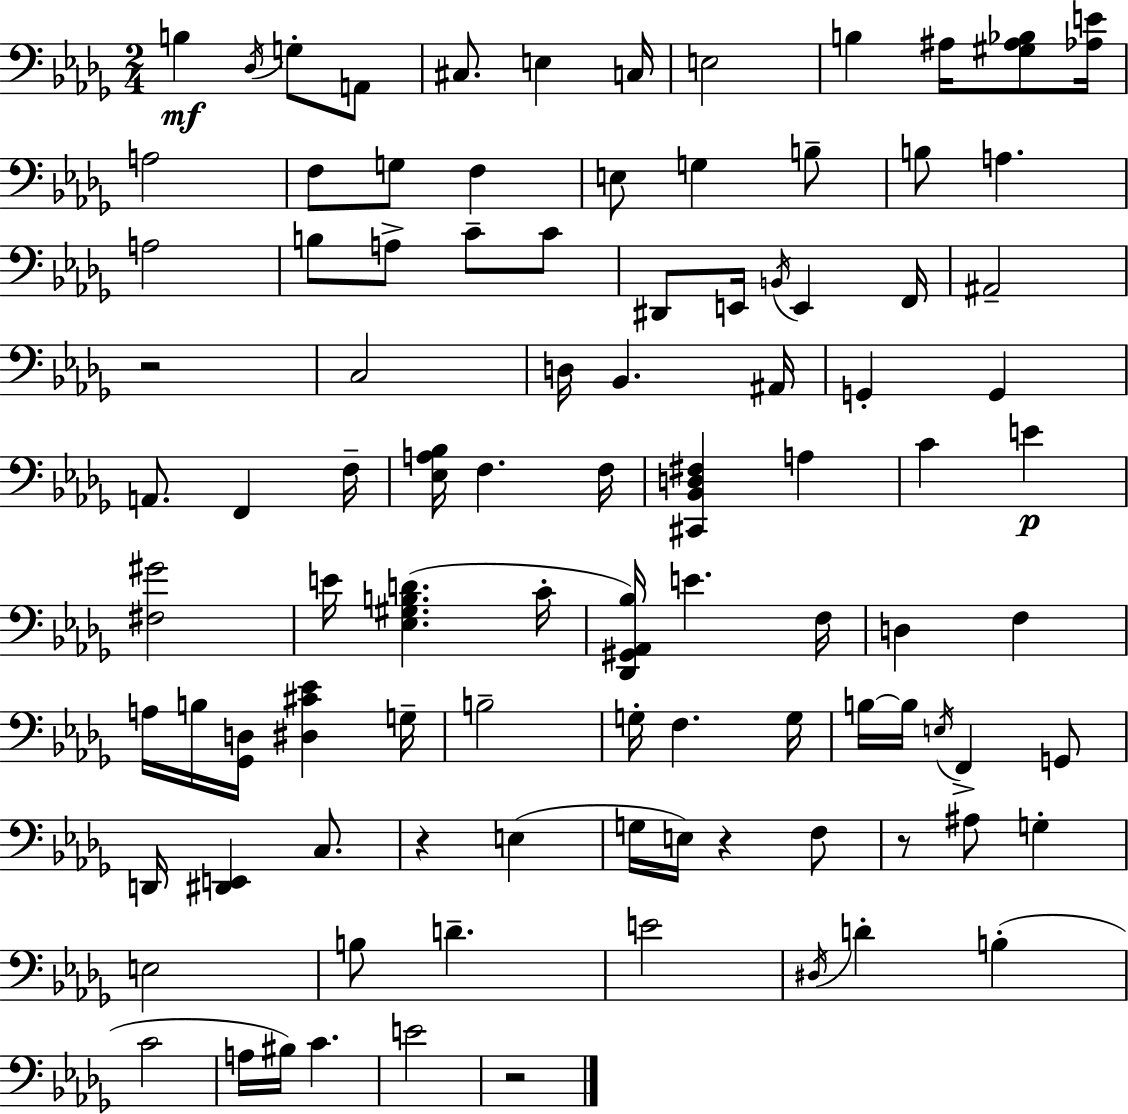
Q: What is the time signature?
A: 2/4